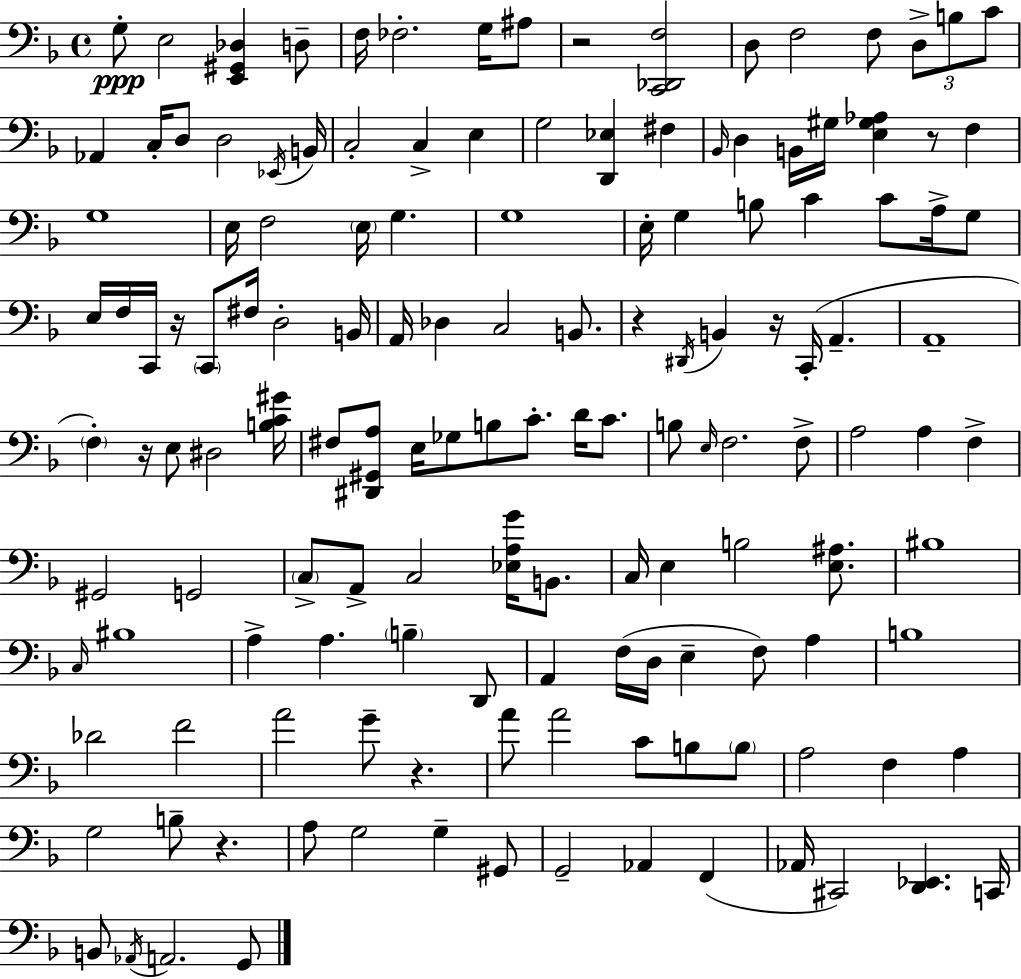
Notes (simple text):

G3/e E3/h [E2,G#2,Db3]/q D3/e F3/s Fb3/h. G3/s A#3/e R/h [C2,Db2,F3]/h D3/e F3/h F3/e 3(D3/e B3/e C4/e) Ab2/q C3/s D3/e D3/h {Eb2/s} B2/s C3/h C3/q E3/q G3/h [D2,Eb3]/q F#3/q {Bb2/s} D3/q B2/s G#3/s [E3,G#3,Ab3]/q R/e F3/q G3/w E3/s F3/h E3/s G3/q. G3/w E3/s G3/q B3/e C4/q C4/e A3/s G3/e E3/s F3/s C2/s R/s C2/e F#3/s D3/h B2/s A2/s Db3/q C3/h B2/e. R/q {D#2/s} B2/q R/s C2/s A2/q. A2/w F3/q R/s E3/e D#3/h [B3,C4,G#4]/s F#3/e [D#2,G#2,A3]/e E3/s Gb3/e B3/e C4/e. D4/s C4/e. B3/e {E3/s} F3/h. F3/e A3/h A3/q F3/q G#2/h G2/h C3/e A2/e C3/h [Eb3,A3,G4]/s B2/e. C3/s E3/q B3/h [E3,A#3]/e. B#3/w {C3/s} B#3/w A3/q A3/q. B3/q D2/e A2/q F3/s D3/s E3/q F3/e A3/q B3/w Db4/h F4/h A4/h G4/e R/q. A4/e A4/h C4/e B3/e B3/e A3/h F3/q A3/q G3/h B3/e R/q. A3/e G3/h G3/q G#2/e G2/h Ab2/q F2/q Ab2/s C#2/h [D2,Eb2]/q. C2/s B2/e {Ab2/s} A2/h. G2/e